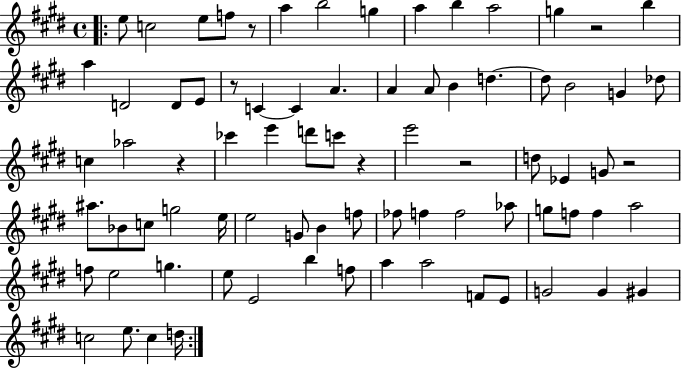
X:1
T:
M:C
L:1/8
K:E
|: e =c4 e =f z | a2 b4 =g2 | a2 b2 a4 | =g2 z4 b2 |
a2 =D4 =D E | z =C2- =C2 A3 | A2 A B2 =d3- | =d B4 =G2 _d |
=c2 _a4 z2 | _c'2 e'2 =d' =c' z2 | e'4 z4 | =d _E2 =G z4 |
^a3/2 _B =c =g4 e/2 | e4 =G B2 =f | _f =f2 =f4 _a | =g =f =f2 a4 |
=f e4 =g3 | e E4 b2 =f | a2 a4 =F E | =G4 =G2 ^G2 |
=c4 e3/2 =c2 =d/2 :|